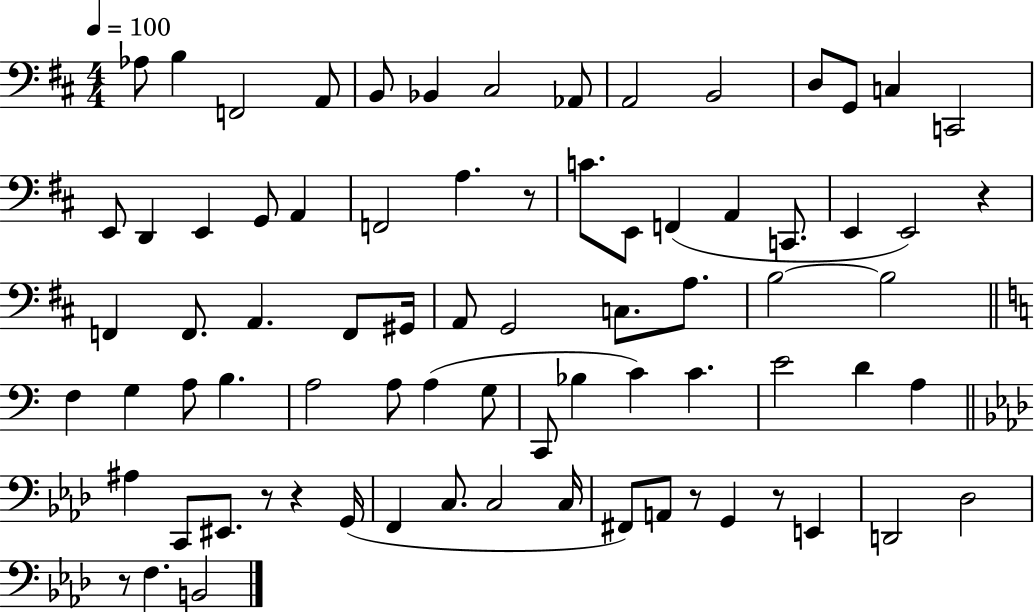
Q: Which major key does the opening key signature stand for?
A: D major